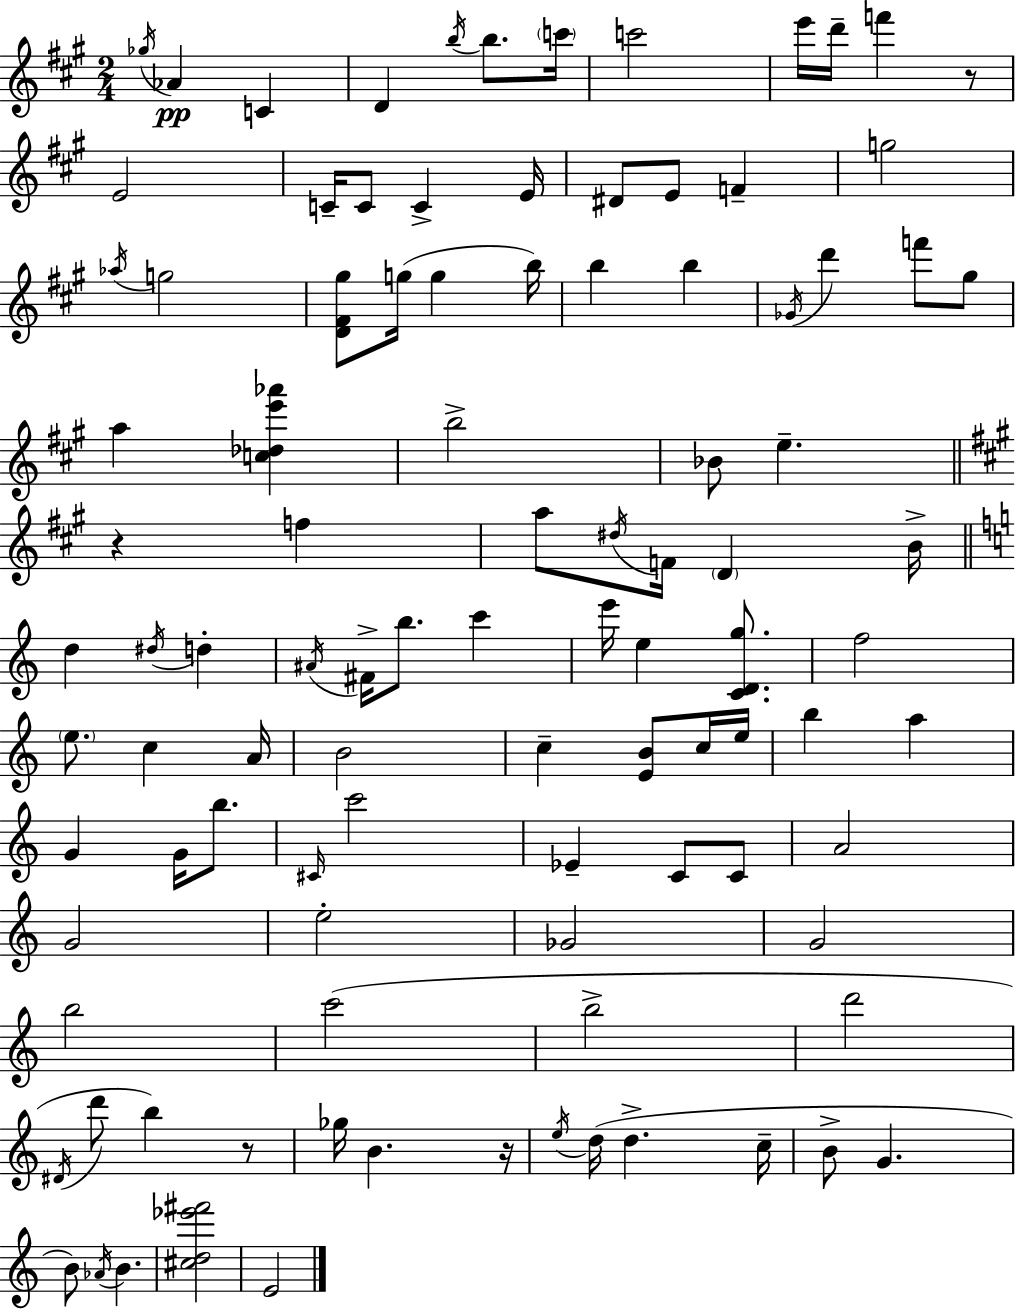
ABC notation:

X:1
T:
M:2/4
L:1/8
K:A
{/_g/2} !pp!_A2 =C2 | D2 {/b/2} b3/2 =c'/2 | =c'4 | e'/2 !tenuto!d'/2 =f'2 z |
E4 | !tenuto!=C/2 =C !accent!=C2 E/2 | ^D E !tenuto!=F2 | =g4 |
{/_a/2} =g4 | [DFg] (=g/2 =g2 b/2) | b2 b2 | {/_G/2} d'2 =f' ^g |
a2 [=c_de'_a']2 | !accent!b4 | _B !tenuto!e3 ||
K:A
z2 =f2 | a {/^d/2} =F/2 =D2 !accent!B/2 ||
K:Am
d2 {/^d/2} .=d2 | {/^A/2} !accent!^F/2 b3/2 c'2 | e'/2 e2 [CDg]3/2 | f4 |
e3/2 c2 A/2 | B4 | !tenuto!c2 [EB] c/2 e/2 | b2 a2 |
G2 G/2 b3/2 | {^C/2} =c'4 | !tenuto!_E2 C C | A4 |
G4 | .e4 | _G4 | G4 |
b4 | (c'4 | !accent!b4 | d'4 |
{/^D/2} =d' b2) z | _g/2 B3 z/2 | {/e/2} (d/2 !accent!d3 !tenuto!c/2 | !accent!B G3 |
B) {/_A/2} B3 | [^cd_e'^f']4 | E4 |]